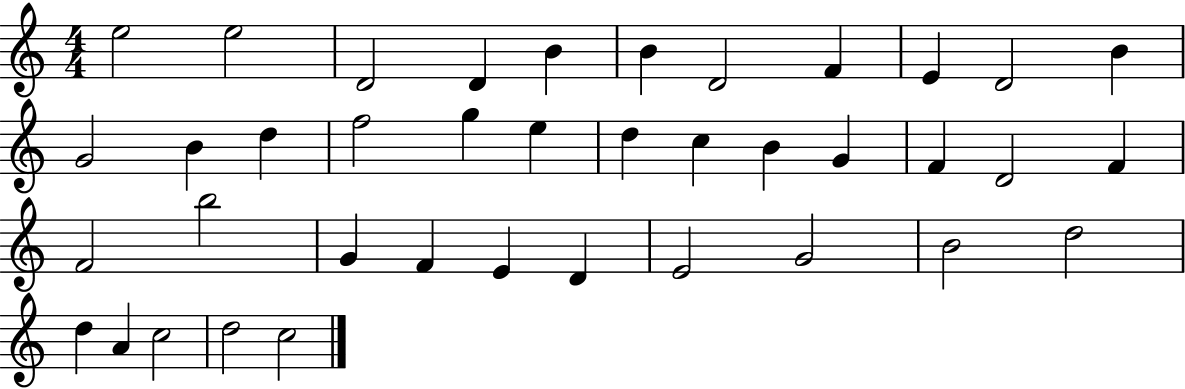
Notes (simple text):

E5/h E5/h D4/h D4/q B4/q B4/q D4/h F4/q E4/q D4/h B4/q G4/h B4/q D5/q F5/h G5/q E5/q D5/q C5/q B4/q G4/q F4/q D4/h F4/q F4/h B5/h G4/q F4/q E4/q D4/q E4/h G4/h B4/h D5/h D5/q A4/q C5/h D5/h C5/h